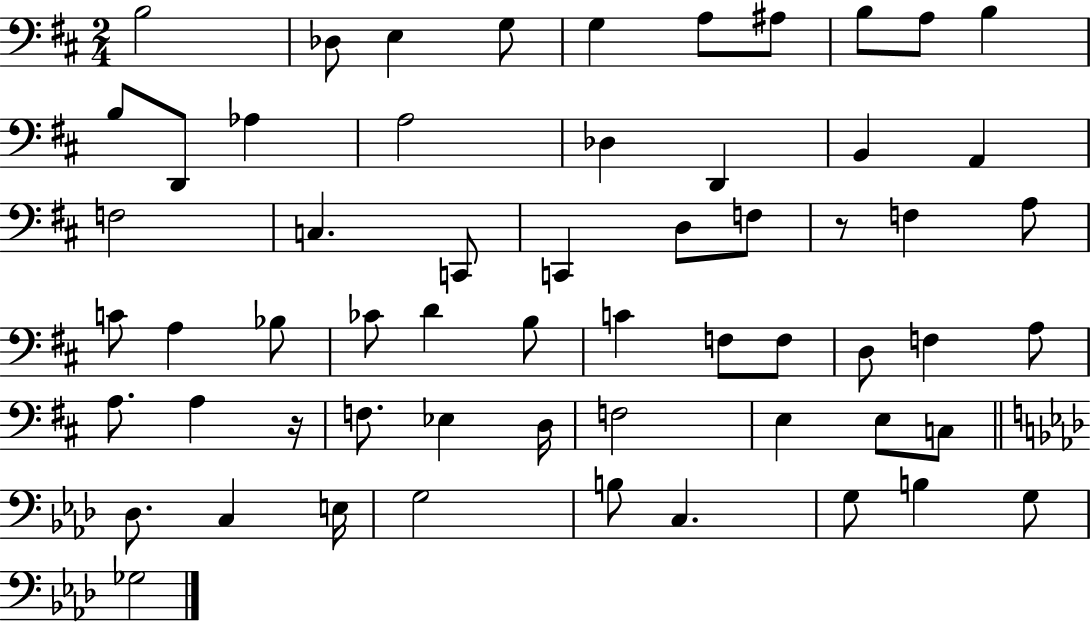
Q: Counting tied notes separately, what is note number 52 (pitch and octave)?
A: B3